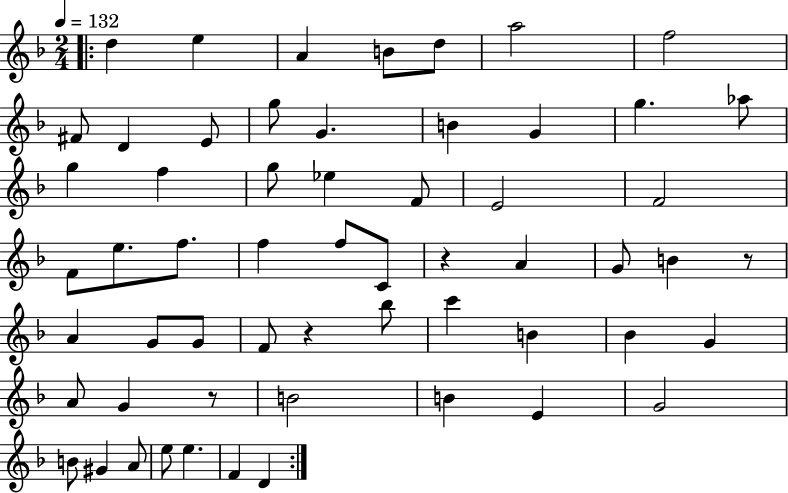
D5/q E5/q A4/q B4/e D5/e A5/h F5/h F#4/e D4/q E4/e G5/e G4/q. B4/q G4/q G5/q. Ab5/e G5/q F5/q G5/e Eb5/q F4/e E4/h F4/h F4/e E5/e. F5/e. F5/q F5/e C4/e R/q A4/q G4/e B4/q R/e A4/q G4/e G4/e F4/e R/q Bb5/e C6/q B4/q Bb4/q G4/q A4/e G4/q R/e B4/h B4/q E4/q G4/h B4/e G#4/q A4/e E5/e E5/q. F4/q D4/q